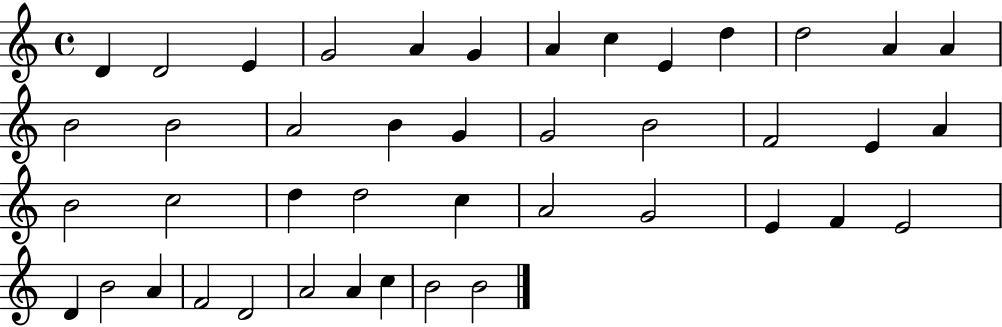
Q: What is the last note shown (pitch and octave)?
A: B4